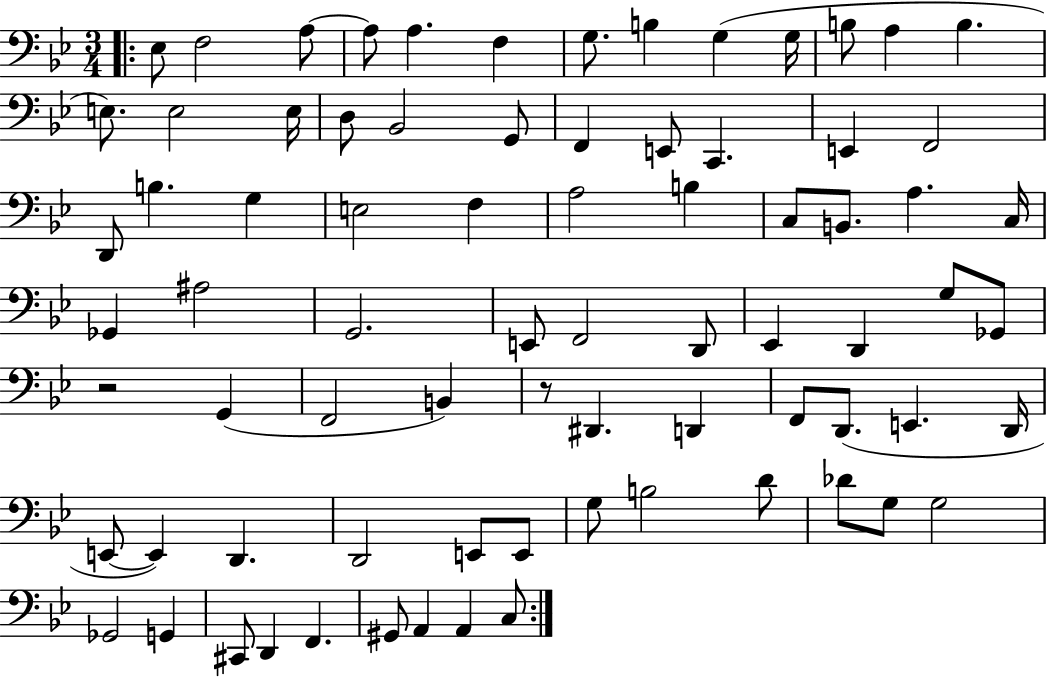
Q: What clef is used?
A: bass